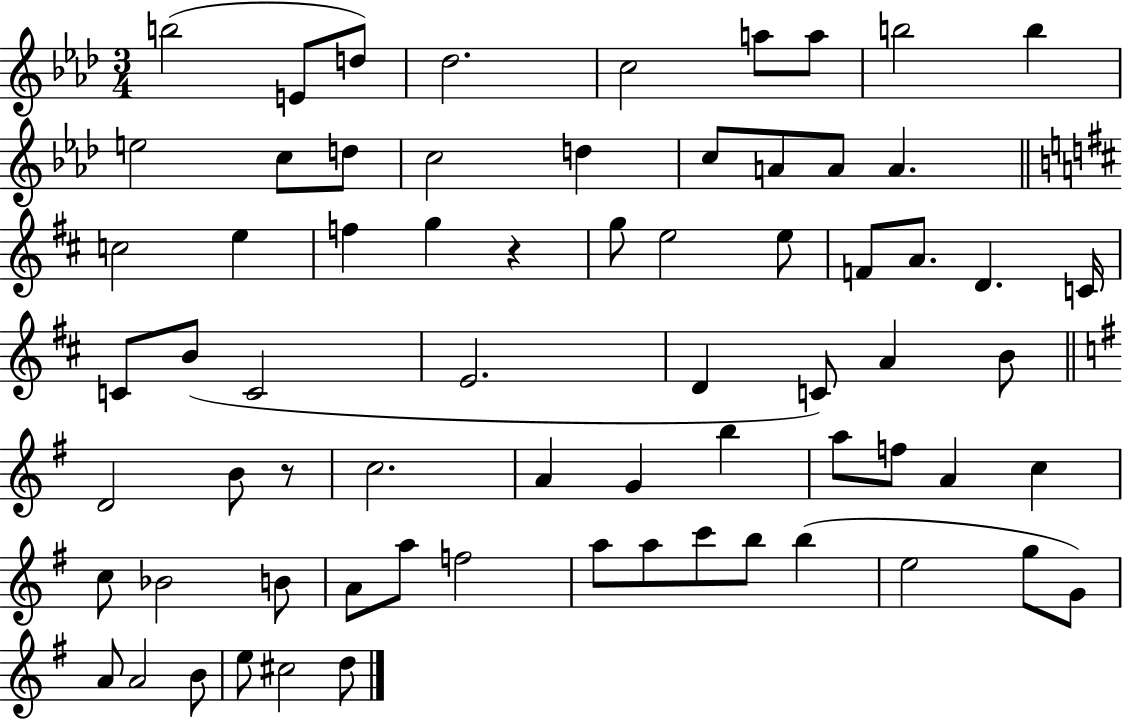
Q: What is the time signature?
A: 3/4